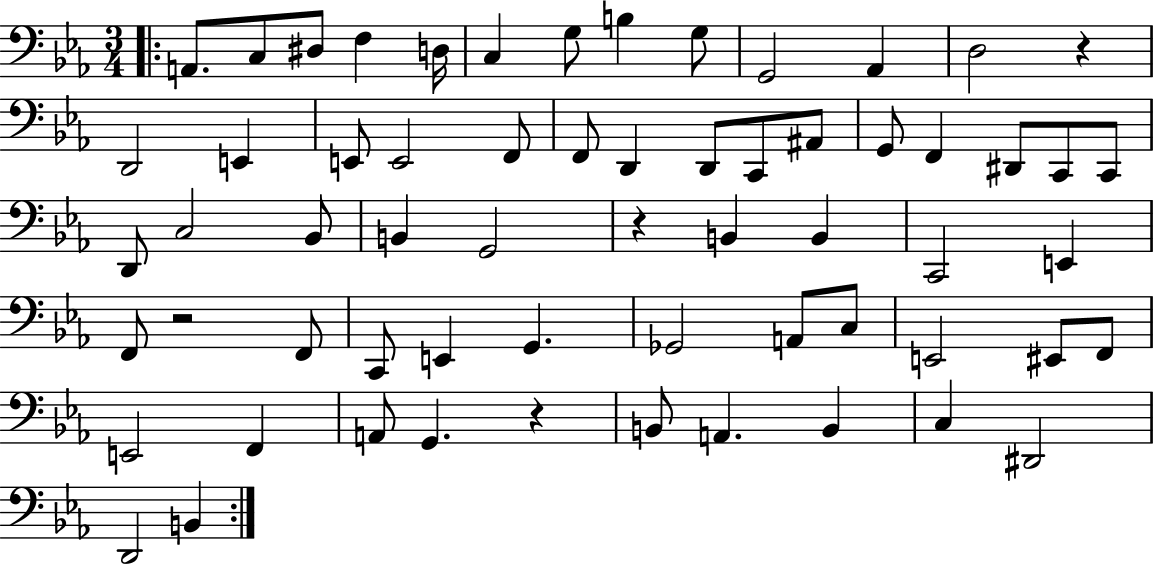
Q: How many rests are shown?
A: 4